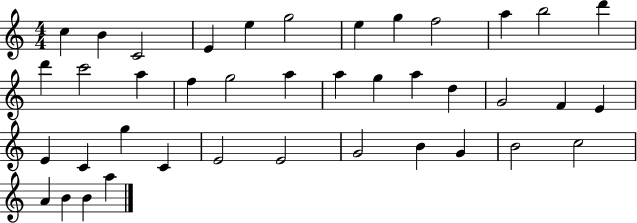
C5/q B4/q C4/h E4/q E5/q G5/h E5/q G5/q F5/h A5/q B5/h D6/q D6/q C6/h A5/q F5/q G5/h A5/q A5/q G5/q A5/q D5/q G4/h F4/q E4/q E4/q C4/q G5/q C4/q E4/h E4/h G4/h B4/q G4/q B4/h C5/h A4/q B4/q B4/q A5/q